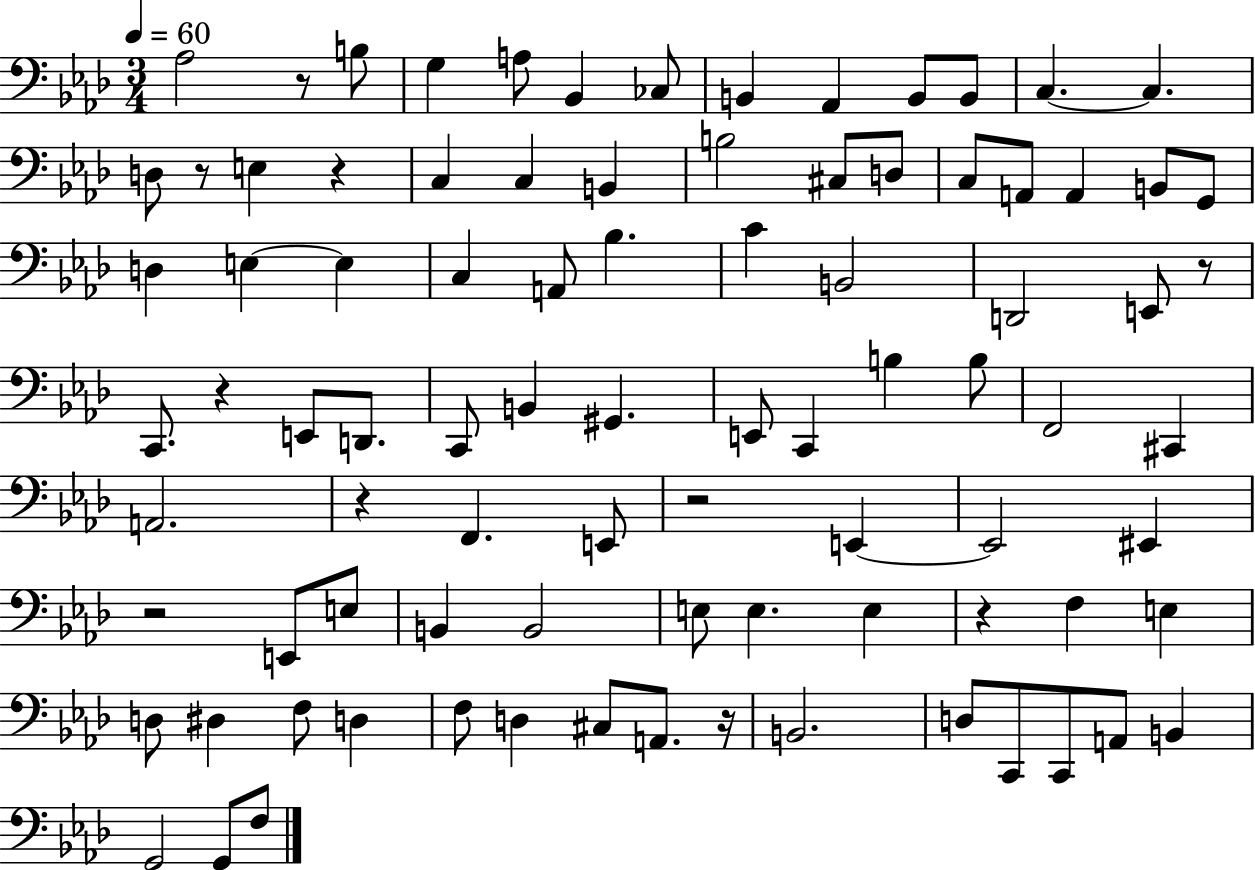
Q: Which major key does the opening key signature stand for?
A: Ab major